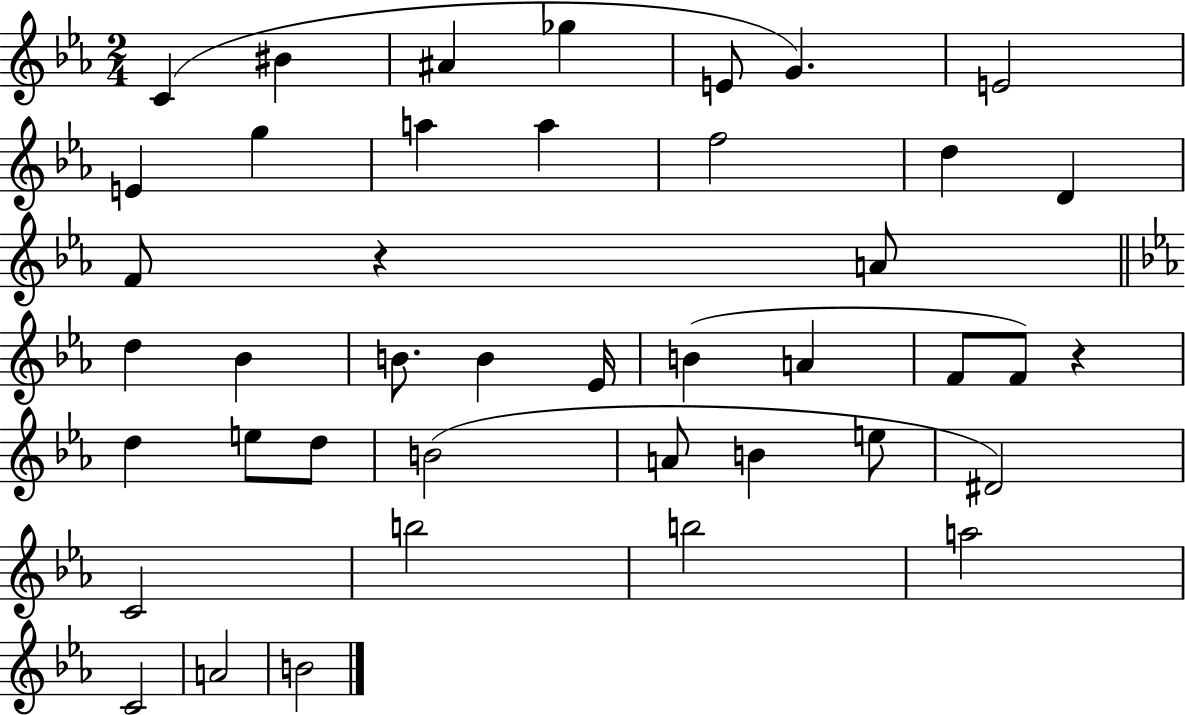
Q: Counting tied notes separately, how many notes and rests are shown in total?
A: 42